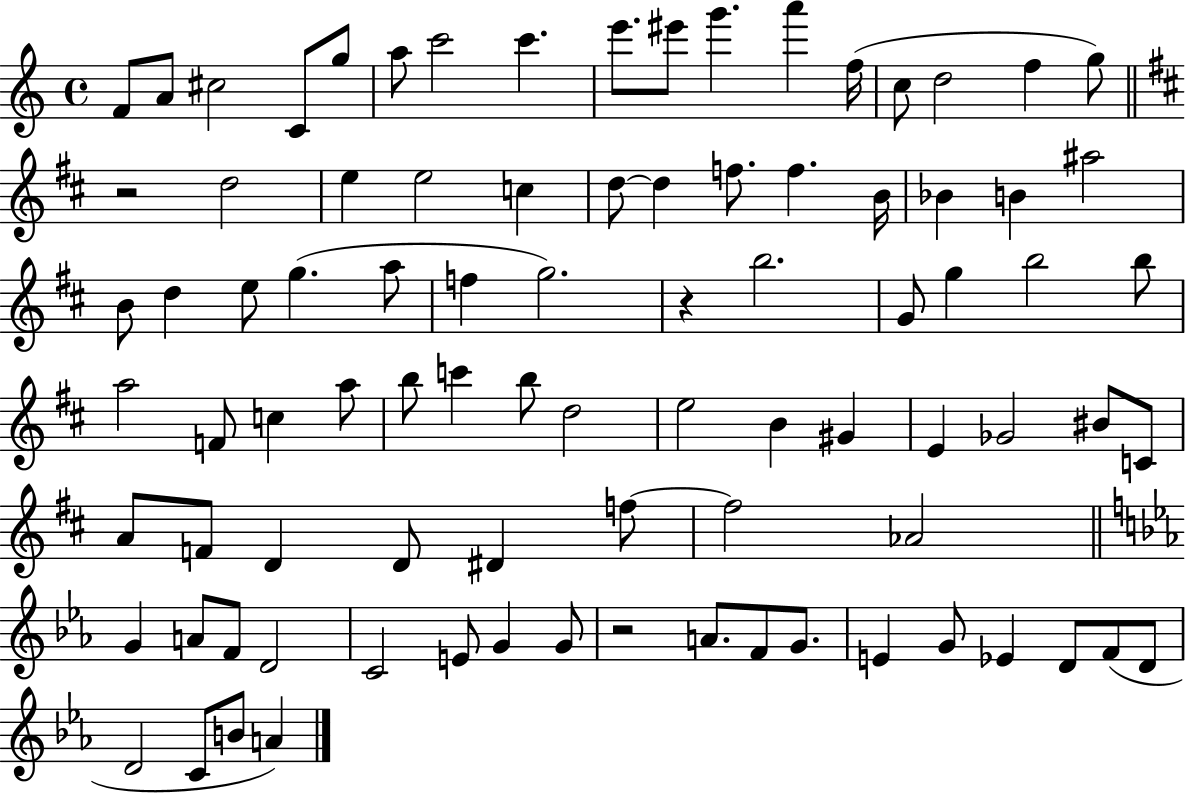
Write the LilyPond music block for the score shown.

{
  \clef treble
  \time 4/4
  \defaultTimeSignature
  \key c \major
  f'8 a'8 cis''2 c'8 g''8 | a''8 c'''2 c'''4. | e'''8. eis'''8 g'''4. a'''4 f''16( | c''8 d''2 f''4 g''8) | \break \bar "||" \break \key d \major r2 d''2 | e''4 e''2 c''4 | d''8~ d''4 f''8. f''4. b'16 | bes'4 b'4 ais''2 | \break b'8 d''4 e''8 g''4.( a''8 | f''4 g''2.) | r4 b''2. | g'8 g''4 b''2 b''8 | \break a''2 f'8 c''4 a''8 | b''8 c'''4 b''8 d''2 | e''2 b'4 gis'4 | e'4 ges'2 bis'8 c'8 | \break a'8 f'8 d'4 d'8 dis'4 f''8~ | f''2 aes'2 | \bar "||" \break \key ees \major g'4 a'8 f'8 d'2 | c'2 e'8 g'4 g'8 | r2 a'8. f'8 g'8. | e'4 g'8 ees'4 d'8 f'8( d'8 | \break d'2 c'8 b'8 a'4) | \bar "|."
}